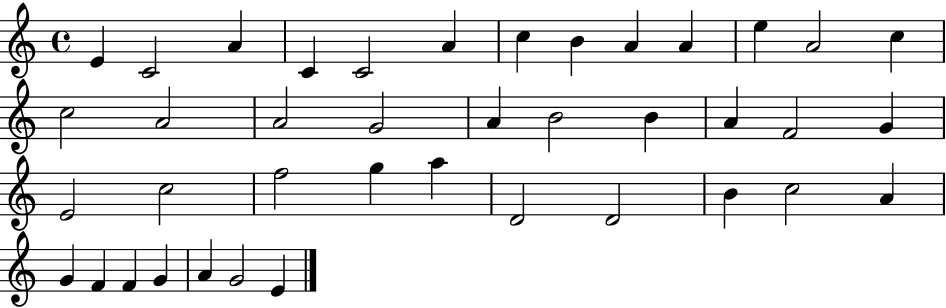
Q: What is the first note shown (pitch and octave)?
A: E4